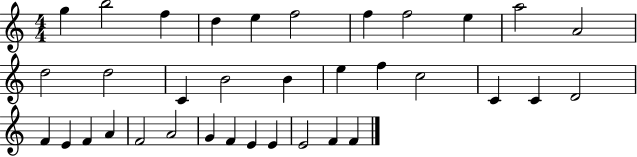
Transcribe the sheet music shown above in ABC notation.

X:1
T:
M:4/4
L:1/8
K:C
g2 b4 f2 | d2 e2 f4 | f2 f4 e2 | a4 A4 |
d4 d4 | C2 B4 B2 | e2 f2 c4 | C2 C2 D4 |
F2 E2 F2 A2 | F4 A4 | G2 F2 E2 E2 | E4 F2 F2 |]